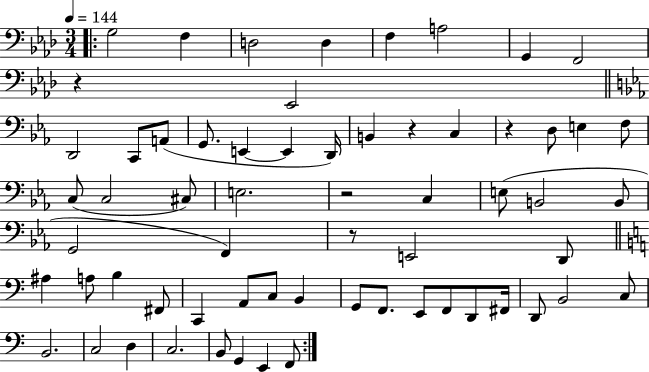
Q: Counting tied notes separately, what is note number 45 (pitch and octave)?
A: F2